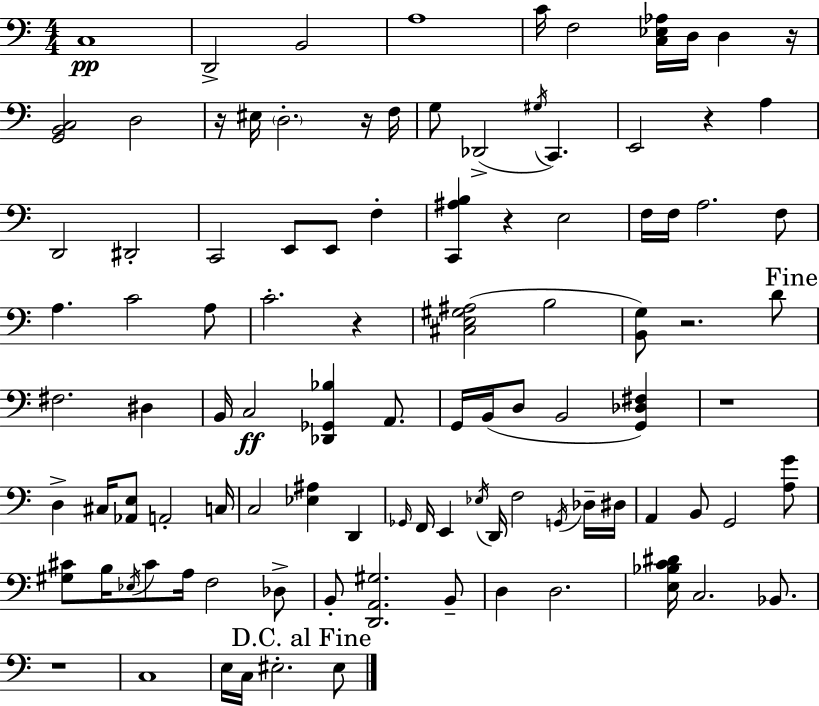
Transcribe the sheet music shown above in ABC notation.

X:1
T:
M:4/4
L:1/8
K:C clef=bass
!pp!C,8 | !accent!D,,4 B,,4 | A,8 | C/2 F,4 [C,_E,_A,]/2 D,/2 D,2 z/2 |
[G,,B,,C,]4 D,4 | z/2 ^E,/2 .D,6 z/2 F,/2 | G, (!accent!_D,,4 {/^G,/2} C,,3) | E,,4 z2 A,2 |
D,,4 .^D,,4 | C,,4 E,, E,, .F,2 | [C,,^A,B,]2 z2 E,4 | F,/2 F,/2 A,6 F, |
A,3 C4 A, | .C6 z2 | ([^C,E,^G,^A,]4 B,4 | [B,,G,]) z6 D "^Fine"|
^F,6 ^D,2 | B,,/2 !ff!C,4 [_D,,_G,,_B,]2 A,,3/2 | G,,/2 (B,,/2 D, B,,4 [G,,_D,^F,]2) | z8 |
!accent!D,2 ^C,/2 [_A,,E,] .=A,,4 =C,/2 | C,4 [_E,^A,]2 D,,2 | {_G,,/2} F,,/2 E,,2 {/_E,/2} D,,/2 F,4 {/=G,,/2} !tenuto!_D,/2 ^D,/2 | A,,2 B,, G,,4 [A,G] |
[^G,^C] B,/2 {/_E,/2} ^C A,/2 F,4 !accent!_D, | .B,, [D,,A,,^G,]6 !tenuto!B,, | D,2 D,6 | [E,_B,C^D]/2 C,6 _B,,3/2 |
z8 | C,8 | E,/2 C,/2 .^E,6 ^E, "^D.C. al Fine"|]